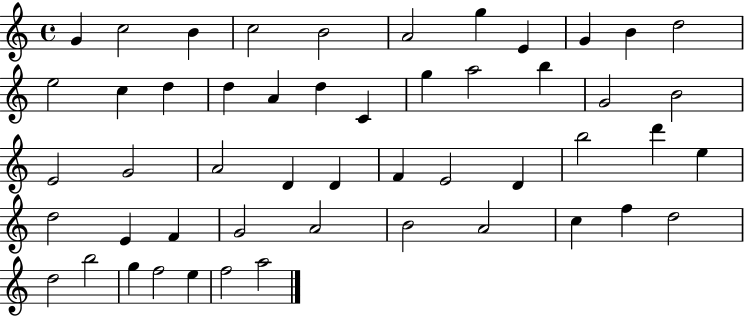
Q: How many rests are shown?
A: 0